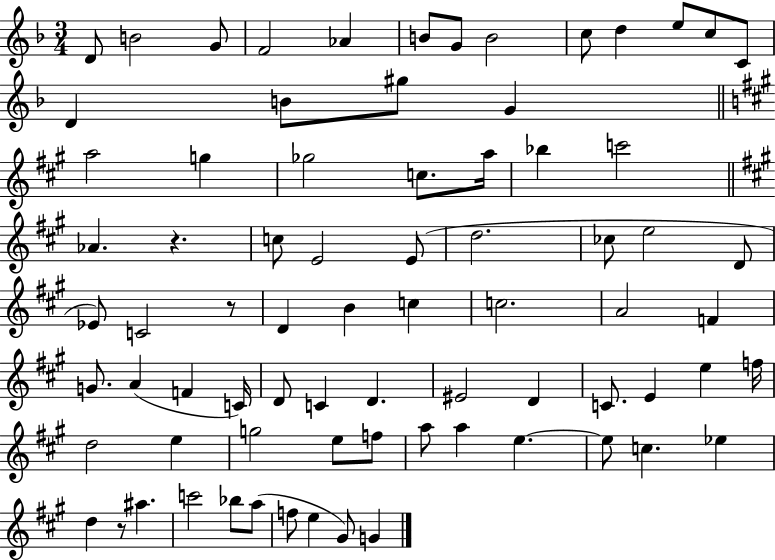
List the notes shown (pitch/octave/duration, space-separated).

D4/e B4/h G4/e F4/h Ab4/q B4/e G4/e B4/h C5/e D5/q E5/e C5/e C4/e D4/q B4/e G#5/e G4/q A5/h G5/q Gb5/h C5/e. A5/s Bb5/q C6/h Ab4/q. R/q. C5/e E4/h E4/e D5/h. Cb5/e E5/h D4/e Eb4/e C4/h R/e D4/q B4/q C5/q C5/h. A4/h F4/q G4/e. A4/q F4/q C4/s D4/e C4/q D4/q. E#4/h D4/q C4/e. E4/q E5/q F5/s D5/h E5/q G5/h E5/e F5/e A5/e A5/q E5/q. E5/e C5/q. Eb5/q D5/q R/e A#5/q. C6/h Bb5/e A5/e F5/e E5/q G#4/e G4/q